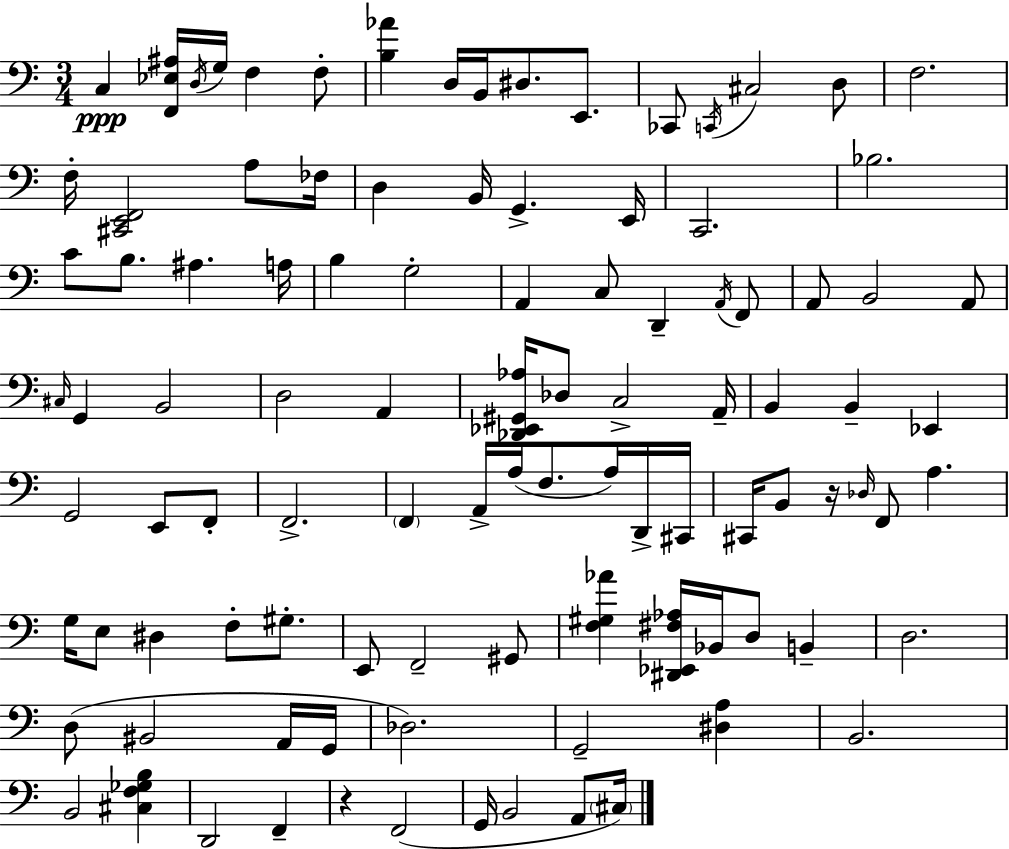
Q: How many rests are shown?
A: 2